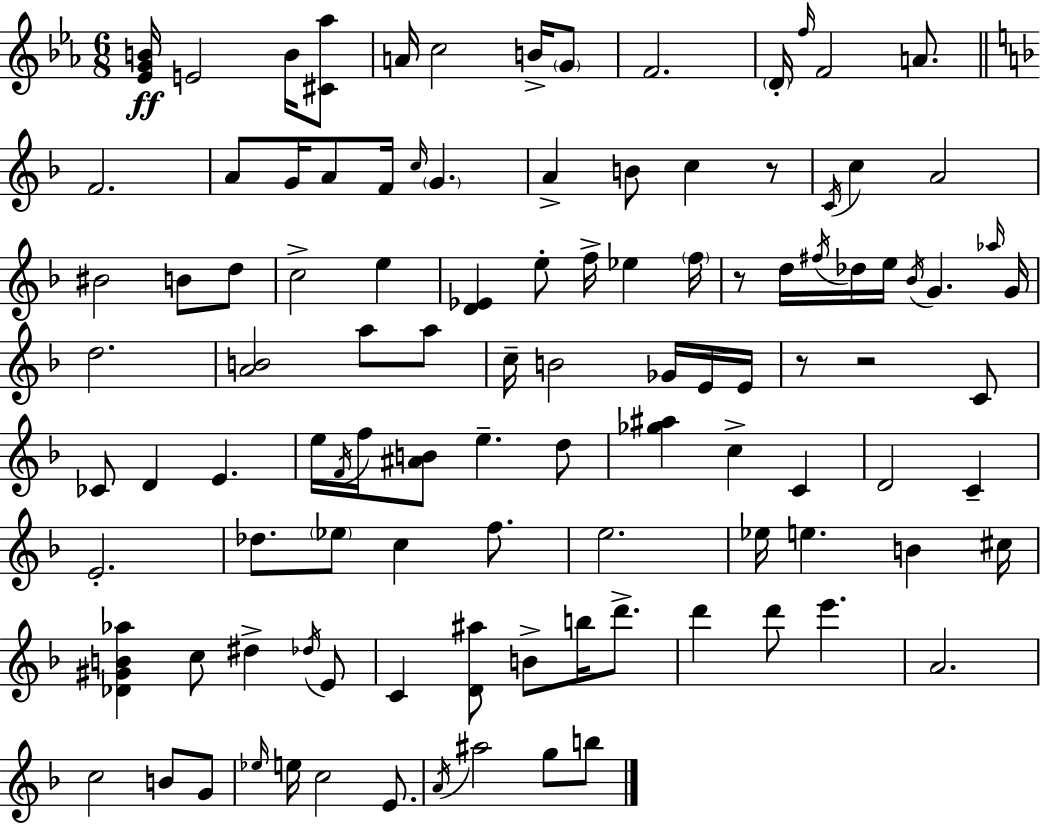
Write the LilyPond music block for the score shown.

{
  \clef treble
  \numericTimeSignature
  \time 6/8
  \key ees \major
  <ees' g' b'>16\ff e'2 b'16 <cis' aes''>8 | a'16 c''2 b'16-> \parenthesize g'8 | f'2. | \parenthesize d'16-. \grace { f''16 } f'2 a'8. | \break \bar "||" \break \key f \major f'2. | a'8 g'16 a'8 f'16 \grace { c''16 } \parenthesize g'4. | a'4-> b'8 c''4 r8 | \acciaccatura { c'16 } c''4 a'2 | \break bis'2 b'8 d''8 | c''2-> e''4 | <d' ees'>4 e''8-. f''16-> ees''4 \parenthesize f''16 | r8 d''16 \acciaccatura { fis''16 } des''16 e''16 \acciaccatura { bes'16 } g'4. \grace { aes''16 } g'16 | \break d''2. | <a' b'>2 a''8 a''8 | c''16-- b'2 ges'16 e'16 e'16 | r8 r2 c'8 | \break ces'8 d'4 e'4. | e''16 \acciaccatura { f'16 } f''16 <ais' b'>8 e''4.-- d''8 | <ges'' ais''>4 c''4-> c'4 | d'2 c'4-- | \break e'2.-. | des''8. \parenthesize ees''8 c''4 f''8. | e''2. | ees''16 e''4. b'4 cis''16 | \break <des' gis' b' aes''>4 c''8 dis''4-> \acciaccatura { des''16 } e'8 | c'4 <d' ais''>8 b'8-> b''16 d'''8.-> | d'''4 d'''8 e'''4. | a'2. | \break c''2 b'8 g'8 | \grace { ees''16 } e''16 c''2 e'8. | \acciaccatura { a'16 } ais''2 g''8 b''8 | \bar "|."
}